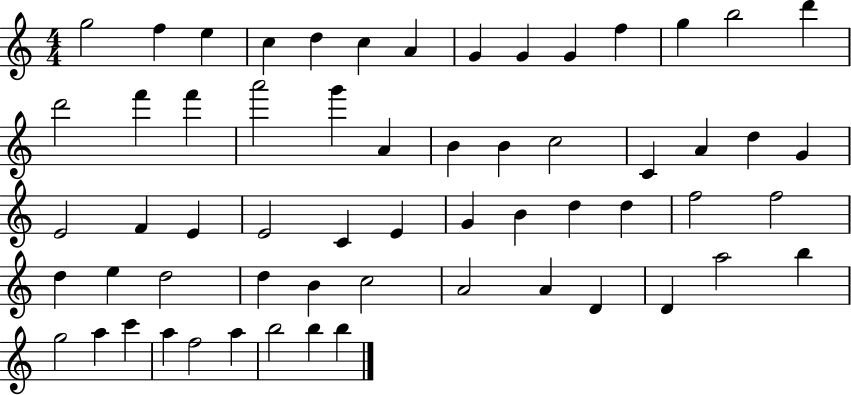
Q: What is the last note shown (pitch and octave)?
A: B5